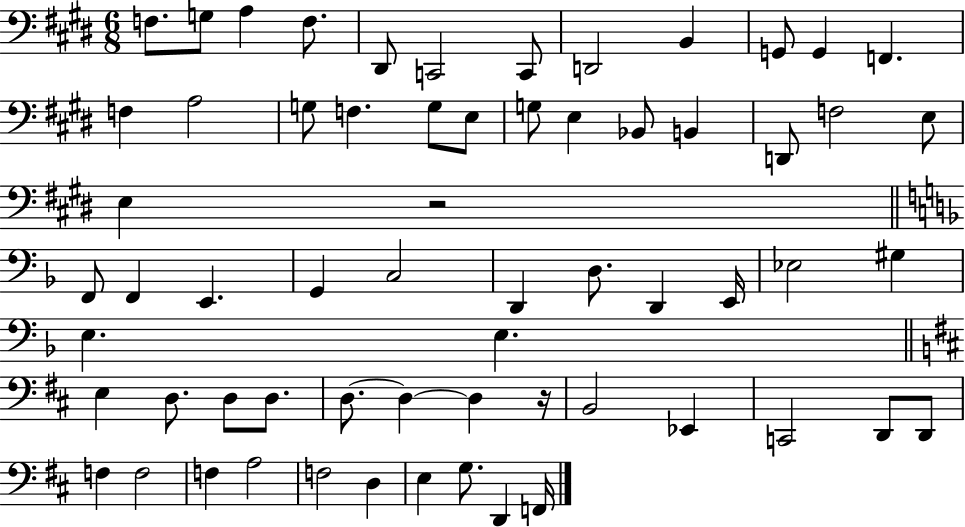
{
  \clef bass
  \numericTimeSignature
  \time 6/8
  \key e \major
  f8. g8 a4 f8. | dis,8 c,2 c,8 | d,2 b,4 | g,8 g,4 f,4. | \break f4 a2 | g8 f4. g8 e8 | g8 e4 bes,8 b,4 | d,8 f2 e8 | \break e4 r2 | \bar "||" \break \key d \minor f,8 f,4 e,4. | g,4 c2 | d,4 d8. d,4 e,16 | ees2 gis4 | \break e4. e4. | \bar "||" \break \key b \minor e4 d8. d8 d8. | d8.~ d4~ d4 r16 | b,2 ees,4 | c,2 d,8 d,8 | \break f4 f2 | f4 a2 | f2 d4 | e4 g8. d,4 f,16 | \break \bar "|."
}